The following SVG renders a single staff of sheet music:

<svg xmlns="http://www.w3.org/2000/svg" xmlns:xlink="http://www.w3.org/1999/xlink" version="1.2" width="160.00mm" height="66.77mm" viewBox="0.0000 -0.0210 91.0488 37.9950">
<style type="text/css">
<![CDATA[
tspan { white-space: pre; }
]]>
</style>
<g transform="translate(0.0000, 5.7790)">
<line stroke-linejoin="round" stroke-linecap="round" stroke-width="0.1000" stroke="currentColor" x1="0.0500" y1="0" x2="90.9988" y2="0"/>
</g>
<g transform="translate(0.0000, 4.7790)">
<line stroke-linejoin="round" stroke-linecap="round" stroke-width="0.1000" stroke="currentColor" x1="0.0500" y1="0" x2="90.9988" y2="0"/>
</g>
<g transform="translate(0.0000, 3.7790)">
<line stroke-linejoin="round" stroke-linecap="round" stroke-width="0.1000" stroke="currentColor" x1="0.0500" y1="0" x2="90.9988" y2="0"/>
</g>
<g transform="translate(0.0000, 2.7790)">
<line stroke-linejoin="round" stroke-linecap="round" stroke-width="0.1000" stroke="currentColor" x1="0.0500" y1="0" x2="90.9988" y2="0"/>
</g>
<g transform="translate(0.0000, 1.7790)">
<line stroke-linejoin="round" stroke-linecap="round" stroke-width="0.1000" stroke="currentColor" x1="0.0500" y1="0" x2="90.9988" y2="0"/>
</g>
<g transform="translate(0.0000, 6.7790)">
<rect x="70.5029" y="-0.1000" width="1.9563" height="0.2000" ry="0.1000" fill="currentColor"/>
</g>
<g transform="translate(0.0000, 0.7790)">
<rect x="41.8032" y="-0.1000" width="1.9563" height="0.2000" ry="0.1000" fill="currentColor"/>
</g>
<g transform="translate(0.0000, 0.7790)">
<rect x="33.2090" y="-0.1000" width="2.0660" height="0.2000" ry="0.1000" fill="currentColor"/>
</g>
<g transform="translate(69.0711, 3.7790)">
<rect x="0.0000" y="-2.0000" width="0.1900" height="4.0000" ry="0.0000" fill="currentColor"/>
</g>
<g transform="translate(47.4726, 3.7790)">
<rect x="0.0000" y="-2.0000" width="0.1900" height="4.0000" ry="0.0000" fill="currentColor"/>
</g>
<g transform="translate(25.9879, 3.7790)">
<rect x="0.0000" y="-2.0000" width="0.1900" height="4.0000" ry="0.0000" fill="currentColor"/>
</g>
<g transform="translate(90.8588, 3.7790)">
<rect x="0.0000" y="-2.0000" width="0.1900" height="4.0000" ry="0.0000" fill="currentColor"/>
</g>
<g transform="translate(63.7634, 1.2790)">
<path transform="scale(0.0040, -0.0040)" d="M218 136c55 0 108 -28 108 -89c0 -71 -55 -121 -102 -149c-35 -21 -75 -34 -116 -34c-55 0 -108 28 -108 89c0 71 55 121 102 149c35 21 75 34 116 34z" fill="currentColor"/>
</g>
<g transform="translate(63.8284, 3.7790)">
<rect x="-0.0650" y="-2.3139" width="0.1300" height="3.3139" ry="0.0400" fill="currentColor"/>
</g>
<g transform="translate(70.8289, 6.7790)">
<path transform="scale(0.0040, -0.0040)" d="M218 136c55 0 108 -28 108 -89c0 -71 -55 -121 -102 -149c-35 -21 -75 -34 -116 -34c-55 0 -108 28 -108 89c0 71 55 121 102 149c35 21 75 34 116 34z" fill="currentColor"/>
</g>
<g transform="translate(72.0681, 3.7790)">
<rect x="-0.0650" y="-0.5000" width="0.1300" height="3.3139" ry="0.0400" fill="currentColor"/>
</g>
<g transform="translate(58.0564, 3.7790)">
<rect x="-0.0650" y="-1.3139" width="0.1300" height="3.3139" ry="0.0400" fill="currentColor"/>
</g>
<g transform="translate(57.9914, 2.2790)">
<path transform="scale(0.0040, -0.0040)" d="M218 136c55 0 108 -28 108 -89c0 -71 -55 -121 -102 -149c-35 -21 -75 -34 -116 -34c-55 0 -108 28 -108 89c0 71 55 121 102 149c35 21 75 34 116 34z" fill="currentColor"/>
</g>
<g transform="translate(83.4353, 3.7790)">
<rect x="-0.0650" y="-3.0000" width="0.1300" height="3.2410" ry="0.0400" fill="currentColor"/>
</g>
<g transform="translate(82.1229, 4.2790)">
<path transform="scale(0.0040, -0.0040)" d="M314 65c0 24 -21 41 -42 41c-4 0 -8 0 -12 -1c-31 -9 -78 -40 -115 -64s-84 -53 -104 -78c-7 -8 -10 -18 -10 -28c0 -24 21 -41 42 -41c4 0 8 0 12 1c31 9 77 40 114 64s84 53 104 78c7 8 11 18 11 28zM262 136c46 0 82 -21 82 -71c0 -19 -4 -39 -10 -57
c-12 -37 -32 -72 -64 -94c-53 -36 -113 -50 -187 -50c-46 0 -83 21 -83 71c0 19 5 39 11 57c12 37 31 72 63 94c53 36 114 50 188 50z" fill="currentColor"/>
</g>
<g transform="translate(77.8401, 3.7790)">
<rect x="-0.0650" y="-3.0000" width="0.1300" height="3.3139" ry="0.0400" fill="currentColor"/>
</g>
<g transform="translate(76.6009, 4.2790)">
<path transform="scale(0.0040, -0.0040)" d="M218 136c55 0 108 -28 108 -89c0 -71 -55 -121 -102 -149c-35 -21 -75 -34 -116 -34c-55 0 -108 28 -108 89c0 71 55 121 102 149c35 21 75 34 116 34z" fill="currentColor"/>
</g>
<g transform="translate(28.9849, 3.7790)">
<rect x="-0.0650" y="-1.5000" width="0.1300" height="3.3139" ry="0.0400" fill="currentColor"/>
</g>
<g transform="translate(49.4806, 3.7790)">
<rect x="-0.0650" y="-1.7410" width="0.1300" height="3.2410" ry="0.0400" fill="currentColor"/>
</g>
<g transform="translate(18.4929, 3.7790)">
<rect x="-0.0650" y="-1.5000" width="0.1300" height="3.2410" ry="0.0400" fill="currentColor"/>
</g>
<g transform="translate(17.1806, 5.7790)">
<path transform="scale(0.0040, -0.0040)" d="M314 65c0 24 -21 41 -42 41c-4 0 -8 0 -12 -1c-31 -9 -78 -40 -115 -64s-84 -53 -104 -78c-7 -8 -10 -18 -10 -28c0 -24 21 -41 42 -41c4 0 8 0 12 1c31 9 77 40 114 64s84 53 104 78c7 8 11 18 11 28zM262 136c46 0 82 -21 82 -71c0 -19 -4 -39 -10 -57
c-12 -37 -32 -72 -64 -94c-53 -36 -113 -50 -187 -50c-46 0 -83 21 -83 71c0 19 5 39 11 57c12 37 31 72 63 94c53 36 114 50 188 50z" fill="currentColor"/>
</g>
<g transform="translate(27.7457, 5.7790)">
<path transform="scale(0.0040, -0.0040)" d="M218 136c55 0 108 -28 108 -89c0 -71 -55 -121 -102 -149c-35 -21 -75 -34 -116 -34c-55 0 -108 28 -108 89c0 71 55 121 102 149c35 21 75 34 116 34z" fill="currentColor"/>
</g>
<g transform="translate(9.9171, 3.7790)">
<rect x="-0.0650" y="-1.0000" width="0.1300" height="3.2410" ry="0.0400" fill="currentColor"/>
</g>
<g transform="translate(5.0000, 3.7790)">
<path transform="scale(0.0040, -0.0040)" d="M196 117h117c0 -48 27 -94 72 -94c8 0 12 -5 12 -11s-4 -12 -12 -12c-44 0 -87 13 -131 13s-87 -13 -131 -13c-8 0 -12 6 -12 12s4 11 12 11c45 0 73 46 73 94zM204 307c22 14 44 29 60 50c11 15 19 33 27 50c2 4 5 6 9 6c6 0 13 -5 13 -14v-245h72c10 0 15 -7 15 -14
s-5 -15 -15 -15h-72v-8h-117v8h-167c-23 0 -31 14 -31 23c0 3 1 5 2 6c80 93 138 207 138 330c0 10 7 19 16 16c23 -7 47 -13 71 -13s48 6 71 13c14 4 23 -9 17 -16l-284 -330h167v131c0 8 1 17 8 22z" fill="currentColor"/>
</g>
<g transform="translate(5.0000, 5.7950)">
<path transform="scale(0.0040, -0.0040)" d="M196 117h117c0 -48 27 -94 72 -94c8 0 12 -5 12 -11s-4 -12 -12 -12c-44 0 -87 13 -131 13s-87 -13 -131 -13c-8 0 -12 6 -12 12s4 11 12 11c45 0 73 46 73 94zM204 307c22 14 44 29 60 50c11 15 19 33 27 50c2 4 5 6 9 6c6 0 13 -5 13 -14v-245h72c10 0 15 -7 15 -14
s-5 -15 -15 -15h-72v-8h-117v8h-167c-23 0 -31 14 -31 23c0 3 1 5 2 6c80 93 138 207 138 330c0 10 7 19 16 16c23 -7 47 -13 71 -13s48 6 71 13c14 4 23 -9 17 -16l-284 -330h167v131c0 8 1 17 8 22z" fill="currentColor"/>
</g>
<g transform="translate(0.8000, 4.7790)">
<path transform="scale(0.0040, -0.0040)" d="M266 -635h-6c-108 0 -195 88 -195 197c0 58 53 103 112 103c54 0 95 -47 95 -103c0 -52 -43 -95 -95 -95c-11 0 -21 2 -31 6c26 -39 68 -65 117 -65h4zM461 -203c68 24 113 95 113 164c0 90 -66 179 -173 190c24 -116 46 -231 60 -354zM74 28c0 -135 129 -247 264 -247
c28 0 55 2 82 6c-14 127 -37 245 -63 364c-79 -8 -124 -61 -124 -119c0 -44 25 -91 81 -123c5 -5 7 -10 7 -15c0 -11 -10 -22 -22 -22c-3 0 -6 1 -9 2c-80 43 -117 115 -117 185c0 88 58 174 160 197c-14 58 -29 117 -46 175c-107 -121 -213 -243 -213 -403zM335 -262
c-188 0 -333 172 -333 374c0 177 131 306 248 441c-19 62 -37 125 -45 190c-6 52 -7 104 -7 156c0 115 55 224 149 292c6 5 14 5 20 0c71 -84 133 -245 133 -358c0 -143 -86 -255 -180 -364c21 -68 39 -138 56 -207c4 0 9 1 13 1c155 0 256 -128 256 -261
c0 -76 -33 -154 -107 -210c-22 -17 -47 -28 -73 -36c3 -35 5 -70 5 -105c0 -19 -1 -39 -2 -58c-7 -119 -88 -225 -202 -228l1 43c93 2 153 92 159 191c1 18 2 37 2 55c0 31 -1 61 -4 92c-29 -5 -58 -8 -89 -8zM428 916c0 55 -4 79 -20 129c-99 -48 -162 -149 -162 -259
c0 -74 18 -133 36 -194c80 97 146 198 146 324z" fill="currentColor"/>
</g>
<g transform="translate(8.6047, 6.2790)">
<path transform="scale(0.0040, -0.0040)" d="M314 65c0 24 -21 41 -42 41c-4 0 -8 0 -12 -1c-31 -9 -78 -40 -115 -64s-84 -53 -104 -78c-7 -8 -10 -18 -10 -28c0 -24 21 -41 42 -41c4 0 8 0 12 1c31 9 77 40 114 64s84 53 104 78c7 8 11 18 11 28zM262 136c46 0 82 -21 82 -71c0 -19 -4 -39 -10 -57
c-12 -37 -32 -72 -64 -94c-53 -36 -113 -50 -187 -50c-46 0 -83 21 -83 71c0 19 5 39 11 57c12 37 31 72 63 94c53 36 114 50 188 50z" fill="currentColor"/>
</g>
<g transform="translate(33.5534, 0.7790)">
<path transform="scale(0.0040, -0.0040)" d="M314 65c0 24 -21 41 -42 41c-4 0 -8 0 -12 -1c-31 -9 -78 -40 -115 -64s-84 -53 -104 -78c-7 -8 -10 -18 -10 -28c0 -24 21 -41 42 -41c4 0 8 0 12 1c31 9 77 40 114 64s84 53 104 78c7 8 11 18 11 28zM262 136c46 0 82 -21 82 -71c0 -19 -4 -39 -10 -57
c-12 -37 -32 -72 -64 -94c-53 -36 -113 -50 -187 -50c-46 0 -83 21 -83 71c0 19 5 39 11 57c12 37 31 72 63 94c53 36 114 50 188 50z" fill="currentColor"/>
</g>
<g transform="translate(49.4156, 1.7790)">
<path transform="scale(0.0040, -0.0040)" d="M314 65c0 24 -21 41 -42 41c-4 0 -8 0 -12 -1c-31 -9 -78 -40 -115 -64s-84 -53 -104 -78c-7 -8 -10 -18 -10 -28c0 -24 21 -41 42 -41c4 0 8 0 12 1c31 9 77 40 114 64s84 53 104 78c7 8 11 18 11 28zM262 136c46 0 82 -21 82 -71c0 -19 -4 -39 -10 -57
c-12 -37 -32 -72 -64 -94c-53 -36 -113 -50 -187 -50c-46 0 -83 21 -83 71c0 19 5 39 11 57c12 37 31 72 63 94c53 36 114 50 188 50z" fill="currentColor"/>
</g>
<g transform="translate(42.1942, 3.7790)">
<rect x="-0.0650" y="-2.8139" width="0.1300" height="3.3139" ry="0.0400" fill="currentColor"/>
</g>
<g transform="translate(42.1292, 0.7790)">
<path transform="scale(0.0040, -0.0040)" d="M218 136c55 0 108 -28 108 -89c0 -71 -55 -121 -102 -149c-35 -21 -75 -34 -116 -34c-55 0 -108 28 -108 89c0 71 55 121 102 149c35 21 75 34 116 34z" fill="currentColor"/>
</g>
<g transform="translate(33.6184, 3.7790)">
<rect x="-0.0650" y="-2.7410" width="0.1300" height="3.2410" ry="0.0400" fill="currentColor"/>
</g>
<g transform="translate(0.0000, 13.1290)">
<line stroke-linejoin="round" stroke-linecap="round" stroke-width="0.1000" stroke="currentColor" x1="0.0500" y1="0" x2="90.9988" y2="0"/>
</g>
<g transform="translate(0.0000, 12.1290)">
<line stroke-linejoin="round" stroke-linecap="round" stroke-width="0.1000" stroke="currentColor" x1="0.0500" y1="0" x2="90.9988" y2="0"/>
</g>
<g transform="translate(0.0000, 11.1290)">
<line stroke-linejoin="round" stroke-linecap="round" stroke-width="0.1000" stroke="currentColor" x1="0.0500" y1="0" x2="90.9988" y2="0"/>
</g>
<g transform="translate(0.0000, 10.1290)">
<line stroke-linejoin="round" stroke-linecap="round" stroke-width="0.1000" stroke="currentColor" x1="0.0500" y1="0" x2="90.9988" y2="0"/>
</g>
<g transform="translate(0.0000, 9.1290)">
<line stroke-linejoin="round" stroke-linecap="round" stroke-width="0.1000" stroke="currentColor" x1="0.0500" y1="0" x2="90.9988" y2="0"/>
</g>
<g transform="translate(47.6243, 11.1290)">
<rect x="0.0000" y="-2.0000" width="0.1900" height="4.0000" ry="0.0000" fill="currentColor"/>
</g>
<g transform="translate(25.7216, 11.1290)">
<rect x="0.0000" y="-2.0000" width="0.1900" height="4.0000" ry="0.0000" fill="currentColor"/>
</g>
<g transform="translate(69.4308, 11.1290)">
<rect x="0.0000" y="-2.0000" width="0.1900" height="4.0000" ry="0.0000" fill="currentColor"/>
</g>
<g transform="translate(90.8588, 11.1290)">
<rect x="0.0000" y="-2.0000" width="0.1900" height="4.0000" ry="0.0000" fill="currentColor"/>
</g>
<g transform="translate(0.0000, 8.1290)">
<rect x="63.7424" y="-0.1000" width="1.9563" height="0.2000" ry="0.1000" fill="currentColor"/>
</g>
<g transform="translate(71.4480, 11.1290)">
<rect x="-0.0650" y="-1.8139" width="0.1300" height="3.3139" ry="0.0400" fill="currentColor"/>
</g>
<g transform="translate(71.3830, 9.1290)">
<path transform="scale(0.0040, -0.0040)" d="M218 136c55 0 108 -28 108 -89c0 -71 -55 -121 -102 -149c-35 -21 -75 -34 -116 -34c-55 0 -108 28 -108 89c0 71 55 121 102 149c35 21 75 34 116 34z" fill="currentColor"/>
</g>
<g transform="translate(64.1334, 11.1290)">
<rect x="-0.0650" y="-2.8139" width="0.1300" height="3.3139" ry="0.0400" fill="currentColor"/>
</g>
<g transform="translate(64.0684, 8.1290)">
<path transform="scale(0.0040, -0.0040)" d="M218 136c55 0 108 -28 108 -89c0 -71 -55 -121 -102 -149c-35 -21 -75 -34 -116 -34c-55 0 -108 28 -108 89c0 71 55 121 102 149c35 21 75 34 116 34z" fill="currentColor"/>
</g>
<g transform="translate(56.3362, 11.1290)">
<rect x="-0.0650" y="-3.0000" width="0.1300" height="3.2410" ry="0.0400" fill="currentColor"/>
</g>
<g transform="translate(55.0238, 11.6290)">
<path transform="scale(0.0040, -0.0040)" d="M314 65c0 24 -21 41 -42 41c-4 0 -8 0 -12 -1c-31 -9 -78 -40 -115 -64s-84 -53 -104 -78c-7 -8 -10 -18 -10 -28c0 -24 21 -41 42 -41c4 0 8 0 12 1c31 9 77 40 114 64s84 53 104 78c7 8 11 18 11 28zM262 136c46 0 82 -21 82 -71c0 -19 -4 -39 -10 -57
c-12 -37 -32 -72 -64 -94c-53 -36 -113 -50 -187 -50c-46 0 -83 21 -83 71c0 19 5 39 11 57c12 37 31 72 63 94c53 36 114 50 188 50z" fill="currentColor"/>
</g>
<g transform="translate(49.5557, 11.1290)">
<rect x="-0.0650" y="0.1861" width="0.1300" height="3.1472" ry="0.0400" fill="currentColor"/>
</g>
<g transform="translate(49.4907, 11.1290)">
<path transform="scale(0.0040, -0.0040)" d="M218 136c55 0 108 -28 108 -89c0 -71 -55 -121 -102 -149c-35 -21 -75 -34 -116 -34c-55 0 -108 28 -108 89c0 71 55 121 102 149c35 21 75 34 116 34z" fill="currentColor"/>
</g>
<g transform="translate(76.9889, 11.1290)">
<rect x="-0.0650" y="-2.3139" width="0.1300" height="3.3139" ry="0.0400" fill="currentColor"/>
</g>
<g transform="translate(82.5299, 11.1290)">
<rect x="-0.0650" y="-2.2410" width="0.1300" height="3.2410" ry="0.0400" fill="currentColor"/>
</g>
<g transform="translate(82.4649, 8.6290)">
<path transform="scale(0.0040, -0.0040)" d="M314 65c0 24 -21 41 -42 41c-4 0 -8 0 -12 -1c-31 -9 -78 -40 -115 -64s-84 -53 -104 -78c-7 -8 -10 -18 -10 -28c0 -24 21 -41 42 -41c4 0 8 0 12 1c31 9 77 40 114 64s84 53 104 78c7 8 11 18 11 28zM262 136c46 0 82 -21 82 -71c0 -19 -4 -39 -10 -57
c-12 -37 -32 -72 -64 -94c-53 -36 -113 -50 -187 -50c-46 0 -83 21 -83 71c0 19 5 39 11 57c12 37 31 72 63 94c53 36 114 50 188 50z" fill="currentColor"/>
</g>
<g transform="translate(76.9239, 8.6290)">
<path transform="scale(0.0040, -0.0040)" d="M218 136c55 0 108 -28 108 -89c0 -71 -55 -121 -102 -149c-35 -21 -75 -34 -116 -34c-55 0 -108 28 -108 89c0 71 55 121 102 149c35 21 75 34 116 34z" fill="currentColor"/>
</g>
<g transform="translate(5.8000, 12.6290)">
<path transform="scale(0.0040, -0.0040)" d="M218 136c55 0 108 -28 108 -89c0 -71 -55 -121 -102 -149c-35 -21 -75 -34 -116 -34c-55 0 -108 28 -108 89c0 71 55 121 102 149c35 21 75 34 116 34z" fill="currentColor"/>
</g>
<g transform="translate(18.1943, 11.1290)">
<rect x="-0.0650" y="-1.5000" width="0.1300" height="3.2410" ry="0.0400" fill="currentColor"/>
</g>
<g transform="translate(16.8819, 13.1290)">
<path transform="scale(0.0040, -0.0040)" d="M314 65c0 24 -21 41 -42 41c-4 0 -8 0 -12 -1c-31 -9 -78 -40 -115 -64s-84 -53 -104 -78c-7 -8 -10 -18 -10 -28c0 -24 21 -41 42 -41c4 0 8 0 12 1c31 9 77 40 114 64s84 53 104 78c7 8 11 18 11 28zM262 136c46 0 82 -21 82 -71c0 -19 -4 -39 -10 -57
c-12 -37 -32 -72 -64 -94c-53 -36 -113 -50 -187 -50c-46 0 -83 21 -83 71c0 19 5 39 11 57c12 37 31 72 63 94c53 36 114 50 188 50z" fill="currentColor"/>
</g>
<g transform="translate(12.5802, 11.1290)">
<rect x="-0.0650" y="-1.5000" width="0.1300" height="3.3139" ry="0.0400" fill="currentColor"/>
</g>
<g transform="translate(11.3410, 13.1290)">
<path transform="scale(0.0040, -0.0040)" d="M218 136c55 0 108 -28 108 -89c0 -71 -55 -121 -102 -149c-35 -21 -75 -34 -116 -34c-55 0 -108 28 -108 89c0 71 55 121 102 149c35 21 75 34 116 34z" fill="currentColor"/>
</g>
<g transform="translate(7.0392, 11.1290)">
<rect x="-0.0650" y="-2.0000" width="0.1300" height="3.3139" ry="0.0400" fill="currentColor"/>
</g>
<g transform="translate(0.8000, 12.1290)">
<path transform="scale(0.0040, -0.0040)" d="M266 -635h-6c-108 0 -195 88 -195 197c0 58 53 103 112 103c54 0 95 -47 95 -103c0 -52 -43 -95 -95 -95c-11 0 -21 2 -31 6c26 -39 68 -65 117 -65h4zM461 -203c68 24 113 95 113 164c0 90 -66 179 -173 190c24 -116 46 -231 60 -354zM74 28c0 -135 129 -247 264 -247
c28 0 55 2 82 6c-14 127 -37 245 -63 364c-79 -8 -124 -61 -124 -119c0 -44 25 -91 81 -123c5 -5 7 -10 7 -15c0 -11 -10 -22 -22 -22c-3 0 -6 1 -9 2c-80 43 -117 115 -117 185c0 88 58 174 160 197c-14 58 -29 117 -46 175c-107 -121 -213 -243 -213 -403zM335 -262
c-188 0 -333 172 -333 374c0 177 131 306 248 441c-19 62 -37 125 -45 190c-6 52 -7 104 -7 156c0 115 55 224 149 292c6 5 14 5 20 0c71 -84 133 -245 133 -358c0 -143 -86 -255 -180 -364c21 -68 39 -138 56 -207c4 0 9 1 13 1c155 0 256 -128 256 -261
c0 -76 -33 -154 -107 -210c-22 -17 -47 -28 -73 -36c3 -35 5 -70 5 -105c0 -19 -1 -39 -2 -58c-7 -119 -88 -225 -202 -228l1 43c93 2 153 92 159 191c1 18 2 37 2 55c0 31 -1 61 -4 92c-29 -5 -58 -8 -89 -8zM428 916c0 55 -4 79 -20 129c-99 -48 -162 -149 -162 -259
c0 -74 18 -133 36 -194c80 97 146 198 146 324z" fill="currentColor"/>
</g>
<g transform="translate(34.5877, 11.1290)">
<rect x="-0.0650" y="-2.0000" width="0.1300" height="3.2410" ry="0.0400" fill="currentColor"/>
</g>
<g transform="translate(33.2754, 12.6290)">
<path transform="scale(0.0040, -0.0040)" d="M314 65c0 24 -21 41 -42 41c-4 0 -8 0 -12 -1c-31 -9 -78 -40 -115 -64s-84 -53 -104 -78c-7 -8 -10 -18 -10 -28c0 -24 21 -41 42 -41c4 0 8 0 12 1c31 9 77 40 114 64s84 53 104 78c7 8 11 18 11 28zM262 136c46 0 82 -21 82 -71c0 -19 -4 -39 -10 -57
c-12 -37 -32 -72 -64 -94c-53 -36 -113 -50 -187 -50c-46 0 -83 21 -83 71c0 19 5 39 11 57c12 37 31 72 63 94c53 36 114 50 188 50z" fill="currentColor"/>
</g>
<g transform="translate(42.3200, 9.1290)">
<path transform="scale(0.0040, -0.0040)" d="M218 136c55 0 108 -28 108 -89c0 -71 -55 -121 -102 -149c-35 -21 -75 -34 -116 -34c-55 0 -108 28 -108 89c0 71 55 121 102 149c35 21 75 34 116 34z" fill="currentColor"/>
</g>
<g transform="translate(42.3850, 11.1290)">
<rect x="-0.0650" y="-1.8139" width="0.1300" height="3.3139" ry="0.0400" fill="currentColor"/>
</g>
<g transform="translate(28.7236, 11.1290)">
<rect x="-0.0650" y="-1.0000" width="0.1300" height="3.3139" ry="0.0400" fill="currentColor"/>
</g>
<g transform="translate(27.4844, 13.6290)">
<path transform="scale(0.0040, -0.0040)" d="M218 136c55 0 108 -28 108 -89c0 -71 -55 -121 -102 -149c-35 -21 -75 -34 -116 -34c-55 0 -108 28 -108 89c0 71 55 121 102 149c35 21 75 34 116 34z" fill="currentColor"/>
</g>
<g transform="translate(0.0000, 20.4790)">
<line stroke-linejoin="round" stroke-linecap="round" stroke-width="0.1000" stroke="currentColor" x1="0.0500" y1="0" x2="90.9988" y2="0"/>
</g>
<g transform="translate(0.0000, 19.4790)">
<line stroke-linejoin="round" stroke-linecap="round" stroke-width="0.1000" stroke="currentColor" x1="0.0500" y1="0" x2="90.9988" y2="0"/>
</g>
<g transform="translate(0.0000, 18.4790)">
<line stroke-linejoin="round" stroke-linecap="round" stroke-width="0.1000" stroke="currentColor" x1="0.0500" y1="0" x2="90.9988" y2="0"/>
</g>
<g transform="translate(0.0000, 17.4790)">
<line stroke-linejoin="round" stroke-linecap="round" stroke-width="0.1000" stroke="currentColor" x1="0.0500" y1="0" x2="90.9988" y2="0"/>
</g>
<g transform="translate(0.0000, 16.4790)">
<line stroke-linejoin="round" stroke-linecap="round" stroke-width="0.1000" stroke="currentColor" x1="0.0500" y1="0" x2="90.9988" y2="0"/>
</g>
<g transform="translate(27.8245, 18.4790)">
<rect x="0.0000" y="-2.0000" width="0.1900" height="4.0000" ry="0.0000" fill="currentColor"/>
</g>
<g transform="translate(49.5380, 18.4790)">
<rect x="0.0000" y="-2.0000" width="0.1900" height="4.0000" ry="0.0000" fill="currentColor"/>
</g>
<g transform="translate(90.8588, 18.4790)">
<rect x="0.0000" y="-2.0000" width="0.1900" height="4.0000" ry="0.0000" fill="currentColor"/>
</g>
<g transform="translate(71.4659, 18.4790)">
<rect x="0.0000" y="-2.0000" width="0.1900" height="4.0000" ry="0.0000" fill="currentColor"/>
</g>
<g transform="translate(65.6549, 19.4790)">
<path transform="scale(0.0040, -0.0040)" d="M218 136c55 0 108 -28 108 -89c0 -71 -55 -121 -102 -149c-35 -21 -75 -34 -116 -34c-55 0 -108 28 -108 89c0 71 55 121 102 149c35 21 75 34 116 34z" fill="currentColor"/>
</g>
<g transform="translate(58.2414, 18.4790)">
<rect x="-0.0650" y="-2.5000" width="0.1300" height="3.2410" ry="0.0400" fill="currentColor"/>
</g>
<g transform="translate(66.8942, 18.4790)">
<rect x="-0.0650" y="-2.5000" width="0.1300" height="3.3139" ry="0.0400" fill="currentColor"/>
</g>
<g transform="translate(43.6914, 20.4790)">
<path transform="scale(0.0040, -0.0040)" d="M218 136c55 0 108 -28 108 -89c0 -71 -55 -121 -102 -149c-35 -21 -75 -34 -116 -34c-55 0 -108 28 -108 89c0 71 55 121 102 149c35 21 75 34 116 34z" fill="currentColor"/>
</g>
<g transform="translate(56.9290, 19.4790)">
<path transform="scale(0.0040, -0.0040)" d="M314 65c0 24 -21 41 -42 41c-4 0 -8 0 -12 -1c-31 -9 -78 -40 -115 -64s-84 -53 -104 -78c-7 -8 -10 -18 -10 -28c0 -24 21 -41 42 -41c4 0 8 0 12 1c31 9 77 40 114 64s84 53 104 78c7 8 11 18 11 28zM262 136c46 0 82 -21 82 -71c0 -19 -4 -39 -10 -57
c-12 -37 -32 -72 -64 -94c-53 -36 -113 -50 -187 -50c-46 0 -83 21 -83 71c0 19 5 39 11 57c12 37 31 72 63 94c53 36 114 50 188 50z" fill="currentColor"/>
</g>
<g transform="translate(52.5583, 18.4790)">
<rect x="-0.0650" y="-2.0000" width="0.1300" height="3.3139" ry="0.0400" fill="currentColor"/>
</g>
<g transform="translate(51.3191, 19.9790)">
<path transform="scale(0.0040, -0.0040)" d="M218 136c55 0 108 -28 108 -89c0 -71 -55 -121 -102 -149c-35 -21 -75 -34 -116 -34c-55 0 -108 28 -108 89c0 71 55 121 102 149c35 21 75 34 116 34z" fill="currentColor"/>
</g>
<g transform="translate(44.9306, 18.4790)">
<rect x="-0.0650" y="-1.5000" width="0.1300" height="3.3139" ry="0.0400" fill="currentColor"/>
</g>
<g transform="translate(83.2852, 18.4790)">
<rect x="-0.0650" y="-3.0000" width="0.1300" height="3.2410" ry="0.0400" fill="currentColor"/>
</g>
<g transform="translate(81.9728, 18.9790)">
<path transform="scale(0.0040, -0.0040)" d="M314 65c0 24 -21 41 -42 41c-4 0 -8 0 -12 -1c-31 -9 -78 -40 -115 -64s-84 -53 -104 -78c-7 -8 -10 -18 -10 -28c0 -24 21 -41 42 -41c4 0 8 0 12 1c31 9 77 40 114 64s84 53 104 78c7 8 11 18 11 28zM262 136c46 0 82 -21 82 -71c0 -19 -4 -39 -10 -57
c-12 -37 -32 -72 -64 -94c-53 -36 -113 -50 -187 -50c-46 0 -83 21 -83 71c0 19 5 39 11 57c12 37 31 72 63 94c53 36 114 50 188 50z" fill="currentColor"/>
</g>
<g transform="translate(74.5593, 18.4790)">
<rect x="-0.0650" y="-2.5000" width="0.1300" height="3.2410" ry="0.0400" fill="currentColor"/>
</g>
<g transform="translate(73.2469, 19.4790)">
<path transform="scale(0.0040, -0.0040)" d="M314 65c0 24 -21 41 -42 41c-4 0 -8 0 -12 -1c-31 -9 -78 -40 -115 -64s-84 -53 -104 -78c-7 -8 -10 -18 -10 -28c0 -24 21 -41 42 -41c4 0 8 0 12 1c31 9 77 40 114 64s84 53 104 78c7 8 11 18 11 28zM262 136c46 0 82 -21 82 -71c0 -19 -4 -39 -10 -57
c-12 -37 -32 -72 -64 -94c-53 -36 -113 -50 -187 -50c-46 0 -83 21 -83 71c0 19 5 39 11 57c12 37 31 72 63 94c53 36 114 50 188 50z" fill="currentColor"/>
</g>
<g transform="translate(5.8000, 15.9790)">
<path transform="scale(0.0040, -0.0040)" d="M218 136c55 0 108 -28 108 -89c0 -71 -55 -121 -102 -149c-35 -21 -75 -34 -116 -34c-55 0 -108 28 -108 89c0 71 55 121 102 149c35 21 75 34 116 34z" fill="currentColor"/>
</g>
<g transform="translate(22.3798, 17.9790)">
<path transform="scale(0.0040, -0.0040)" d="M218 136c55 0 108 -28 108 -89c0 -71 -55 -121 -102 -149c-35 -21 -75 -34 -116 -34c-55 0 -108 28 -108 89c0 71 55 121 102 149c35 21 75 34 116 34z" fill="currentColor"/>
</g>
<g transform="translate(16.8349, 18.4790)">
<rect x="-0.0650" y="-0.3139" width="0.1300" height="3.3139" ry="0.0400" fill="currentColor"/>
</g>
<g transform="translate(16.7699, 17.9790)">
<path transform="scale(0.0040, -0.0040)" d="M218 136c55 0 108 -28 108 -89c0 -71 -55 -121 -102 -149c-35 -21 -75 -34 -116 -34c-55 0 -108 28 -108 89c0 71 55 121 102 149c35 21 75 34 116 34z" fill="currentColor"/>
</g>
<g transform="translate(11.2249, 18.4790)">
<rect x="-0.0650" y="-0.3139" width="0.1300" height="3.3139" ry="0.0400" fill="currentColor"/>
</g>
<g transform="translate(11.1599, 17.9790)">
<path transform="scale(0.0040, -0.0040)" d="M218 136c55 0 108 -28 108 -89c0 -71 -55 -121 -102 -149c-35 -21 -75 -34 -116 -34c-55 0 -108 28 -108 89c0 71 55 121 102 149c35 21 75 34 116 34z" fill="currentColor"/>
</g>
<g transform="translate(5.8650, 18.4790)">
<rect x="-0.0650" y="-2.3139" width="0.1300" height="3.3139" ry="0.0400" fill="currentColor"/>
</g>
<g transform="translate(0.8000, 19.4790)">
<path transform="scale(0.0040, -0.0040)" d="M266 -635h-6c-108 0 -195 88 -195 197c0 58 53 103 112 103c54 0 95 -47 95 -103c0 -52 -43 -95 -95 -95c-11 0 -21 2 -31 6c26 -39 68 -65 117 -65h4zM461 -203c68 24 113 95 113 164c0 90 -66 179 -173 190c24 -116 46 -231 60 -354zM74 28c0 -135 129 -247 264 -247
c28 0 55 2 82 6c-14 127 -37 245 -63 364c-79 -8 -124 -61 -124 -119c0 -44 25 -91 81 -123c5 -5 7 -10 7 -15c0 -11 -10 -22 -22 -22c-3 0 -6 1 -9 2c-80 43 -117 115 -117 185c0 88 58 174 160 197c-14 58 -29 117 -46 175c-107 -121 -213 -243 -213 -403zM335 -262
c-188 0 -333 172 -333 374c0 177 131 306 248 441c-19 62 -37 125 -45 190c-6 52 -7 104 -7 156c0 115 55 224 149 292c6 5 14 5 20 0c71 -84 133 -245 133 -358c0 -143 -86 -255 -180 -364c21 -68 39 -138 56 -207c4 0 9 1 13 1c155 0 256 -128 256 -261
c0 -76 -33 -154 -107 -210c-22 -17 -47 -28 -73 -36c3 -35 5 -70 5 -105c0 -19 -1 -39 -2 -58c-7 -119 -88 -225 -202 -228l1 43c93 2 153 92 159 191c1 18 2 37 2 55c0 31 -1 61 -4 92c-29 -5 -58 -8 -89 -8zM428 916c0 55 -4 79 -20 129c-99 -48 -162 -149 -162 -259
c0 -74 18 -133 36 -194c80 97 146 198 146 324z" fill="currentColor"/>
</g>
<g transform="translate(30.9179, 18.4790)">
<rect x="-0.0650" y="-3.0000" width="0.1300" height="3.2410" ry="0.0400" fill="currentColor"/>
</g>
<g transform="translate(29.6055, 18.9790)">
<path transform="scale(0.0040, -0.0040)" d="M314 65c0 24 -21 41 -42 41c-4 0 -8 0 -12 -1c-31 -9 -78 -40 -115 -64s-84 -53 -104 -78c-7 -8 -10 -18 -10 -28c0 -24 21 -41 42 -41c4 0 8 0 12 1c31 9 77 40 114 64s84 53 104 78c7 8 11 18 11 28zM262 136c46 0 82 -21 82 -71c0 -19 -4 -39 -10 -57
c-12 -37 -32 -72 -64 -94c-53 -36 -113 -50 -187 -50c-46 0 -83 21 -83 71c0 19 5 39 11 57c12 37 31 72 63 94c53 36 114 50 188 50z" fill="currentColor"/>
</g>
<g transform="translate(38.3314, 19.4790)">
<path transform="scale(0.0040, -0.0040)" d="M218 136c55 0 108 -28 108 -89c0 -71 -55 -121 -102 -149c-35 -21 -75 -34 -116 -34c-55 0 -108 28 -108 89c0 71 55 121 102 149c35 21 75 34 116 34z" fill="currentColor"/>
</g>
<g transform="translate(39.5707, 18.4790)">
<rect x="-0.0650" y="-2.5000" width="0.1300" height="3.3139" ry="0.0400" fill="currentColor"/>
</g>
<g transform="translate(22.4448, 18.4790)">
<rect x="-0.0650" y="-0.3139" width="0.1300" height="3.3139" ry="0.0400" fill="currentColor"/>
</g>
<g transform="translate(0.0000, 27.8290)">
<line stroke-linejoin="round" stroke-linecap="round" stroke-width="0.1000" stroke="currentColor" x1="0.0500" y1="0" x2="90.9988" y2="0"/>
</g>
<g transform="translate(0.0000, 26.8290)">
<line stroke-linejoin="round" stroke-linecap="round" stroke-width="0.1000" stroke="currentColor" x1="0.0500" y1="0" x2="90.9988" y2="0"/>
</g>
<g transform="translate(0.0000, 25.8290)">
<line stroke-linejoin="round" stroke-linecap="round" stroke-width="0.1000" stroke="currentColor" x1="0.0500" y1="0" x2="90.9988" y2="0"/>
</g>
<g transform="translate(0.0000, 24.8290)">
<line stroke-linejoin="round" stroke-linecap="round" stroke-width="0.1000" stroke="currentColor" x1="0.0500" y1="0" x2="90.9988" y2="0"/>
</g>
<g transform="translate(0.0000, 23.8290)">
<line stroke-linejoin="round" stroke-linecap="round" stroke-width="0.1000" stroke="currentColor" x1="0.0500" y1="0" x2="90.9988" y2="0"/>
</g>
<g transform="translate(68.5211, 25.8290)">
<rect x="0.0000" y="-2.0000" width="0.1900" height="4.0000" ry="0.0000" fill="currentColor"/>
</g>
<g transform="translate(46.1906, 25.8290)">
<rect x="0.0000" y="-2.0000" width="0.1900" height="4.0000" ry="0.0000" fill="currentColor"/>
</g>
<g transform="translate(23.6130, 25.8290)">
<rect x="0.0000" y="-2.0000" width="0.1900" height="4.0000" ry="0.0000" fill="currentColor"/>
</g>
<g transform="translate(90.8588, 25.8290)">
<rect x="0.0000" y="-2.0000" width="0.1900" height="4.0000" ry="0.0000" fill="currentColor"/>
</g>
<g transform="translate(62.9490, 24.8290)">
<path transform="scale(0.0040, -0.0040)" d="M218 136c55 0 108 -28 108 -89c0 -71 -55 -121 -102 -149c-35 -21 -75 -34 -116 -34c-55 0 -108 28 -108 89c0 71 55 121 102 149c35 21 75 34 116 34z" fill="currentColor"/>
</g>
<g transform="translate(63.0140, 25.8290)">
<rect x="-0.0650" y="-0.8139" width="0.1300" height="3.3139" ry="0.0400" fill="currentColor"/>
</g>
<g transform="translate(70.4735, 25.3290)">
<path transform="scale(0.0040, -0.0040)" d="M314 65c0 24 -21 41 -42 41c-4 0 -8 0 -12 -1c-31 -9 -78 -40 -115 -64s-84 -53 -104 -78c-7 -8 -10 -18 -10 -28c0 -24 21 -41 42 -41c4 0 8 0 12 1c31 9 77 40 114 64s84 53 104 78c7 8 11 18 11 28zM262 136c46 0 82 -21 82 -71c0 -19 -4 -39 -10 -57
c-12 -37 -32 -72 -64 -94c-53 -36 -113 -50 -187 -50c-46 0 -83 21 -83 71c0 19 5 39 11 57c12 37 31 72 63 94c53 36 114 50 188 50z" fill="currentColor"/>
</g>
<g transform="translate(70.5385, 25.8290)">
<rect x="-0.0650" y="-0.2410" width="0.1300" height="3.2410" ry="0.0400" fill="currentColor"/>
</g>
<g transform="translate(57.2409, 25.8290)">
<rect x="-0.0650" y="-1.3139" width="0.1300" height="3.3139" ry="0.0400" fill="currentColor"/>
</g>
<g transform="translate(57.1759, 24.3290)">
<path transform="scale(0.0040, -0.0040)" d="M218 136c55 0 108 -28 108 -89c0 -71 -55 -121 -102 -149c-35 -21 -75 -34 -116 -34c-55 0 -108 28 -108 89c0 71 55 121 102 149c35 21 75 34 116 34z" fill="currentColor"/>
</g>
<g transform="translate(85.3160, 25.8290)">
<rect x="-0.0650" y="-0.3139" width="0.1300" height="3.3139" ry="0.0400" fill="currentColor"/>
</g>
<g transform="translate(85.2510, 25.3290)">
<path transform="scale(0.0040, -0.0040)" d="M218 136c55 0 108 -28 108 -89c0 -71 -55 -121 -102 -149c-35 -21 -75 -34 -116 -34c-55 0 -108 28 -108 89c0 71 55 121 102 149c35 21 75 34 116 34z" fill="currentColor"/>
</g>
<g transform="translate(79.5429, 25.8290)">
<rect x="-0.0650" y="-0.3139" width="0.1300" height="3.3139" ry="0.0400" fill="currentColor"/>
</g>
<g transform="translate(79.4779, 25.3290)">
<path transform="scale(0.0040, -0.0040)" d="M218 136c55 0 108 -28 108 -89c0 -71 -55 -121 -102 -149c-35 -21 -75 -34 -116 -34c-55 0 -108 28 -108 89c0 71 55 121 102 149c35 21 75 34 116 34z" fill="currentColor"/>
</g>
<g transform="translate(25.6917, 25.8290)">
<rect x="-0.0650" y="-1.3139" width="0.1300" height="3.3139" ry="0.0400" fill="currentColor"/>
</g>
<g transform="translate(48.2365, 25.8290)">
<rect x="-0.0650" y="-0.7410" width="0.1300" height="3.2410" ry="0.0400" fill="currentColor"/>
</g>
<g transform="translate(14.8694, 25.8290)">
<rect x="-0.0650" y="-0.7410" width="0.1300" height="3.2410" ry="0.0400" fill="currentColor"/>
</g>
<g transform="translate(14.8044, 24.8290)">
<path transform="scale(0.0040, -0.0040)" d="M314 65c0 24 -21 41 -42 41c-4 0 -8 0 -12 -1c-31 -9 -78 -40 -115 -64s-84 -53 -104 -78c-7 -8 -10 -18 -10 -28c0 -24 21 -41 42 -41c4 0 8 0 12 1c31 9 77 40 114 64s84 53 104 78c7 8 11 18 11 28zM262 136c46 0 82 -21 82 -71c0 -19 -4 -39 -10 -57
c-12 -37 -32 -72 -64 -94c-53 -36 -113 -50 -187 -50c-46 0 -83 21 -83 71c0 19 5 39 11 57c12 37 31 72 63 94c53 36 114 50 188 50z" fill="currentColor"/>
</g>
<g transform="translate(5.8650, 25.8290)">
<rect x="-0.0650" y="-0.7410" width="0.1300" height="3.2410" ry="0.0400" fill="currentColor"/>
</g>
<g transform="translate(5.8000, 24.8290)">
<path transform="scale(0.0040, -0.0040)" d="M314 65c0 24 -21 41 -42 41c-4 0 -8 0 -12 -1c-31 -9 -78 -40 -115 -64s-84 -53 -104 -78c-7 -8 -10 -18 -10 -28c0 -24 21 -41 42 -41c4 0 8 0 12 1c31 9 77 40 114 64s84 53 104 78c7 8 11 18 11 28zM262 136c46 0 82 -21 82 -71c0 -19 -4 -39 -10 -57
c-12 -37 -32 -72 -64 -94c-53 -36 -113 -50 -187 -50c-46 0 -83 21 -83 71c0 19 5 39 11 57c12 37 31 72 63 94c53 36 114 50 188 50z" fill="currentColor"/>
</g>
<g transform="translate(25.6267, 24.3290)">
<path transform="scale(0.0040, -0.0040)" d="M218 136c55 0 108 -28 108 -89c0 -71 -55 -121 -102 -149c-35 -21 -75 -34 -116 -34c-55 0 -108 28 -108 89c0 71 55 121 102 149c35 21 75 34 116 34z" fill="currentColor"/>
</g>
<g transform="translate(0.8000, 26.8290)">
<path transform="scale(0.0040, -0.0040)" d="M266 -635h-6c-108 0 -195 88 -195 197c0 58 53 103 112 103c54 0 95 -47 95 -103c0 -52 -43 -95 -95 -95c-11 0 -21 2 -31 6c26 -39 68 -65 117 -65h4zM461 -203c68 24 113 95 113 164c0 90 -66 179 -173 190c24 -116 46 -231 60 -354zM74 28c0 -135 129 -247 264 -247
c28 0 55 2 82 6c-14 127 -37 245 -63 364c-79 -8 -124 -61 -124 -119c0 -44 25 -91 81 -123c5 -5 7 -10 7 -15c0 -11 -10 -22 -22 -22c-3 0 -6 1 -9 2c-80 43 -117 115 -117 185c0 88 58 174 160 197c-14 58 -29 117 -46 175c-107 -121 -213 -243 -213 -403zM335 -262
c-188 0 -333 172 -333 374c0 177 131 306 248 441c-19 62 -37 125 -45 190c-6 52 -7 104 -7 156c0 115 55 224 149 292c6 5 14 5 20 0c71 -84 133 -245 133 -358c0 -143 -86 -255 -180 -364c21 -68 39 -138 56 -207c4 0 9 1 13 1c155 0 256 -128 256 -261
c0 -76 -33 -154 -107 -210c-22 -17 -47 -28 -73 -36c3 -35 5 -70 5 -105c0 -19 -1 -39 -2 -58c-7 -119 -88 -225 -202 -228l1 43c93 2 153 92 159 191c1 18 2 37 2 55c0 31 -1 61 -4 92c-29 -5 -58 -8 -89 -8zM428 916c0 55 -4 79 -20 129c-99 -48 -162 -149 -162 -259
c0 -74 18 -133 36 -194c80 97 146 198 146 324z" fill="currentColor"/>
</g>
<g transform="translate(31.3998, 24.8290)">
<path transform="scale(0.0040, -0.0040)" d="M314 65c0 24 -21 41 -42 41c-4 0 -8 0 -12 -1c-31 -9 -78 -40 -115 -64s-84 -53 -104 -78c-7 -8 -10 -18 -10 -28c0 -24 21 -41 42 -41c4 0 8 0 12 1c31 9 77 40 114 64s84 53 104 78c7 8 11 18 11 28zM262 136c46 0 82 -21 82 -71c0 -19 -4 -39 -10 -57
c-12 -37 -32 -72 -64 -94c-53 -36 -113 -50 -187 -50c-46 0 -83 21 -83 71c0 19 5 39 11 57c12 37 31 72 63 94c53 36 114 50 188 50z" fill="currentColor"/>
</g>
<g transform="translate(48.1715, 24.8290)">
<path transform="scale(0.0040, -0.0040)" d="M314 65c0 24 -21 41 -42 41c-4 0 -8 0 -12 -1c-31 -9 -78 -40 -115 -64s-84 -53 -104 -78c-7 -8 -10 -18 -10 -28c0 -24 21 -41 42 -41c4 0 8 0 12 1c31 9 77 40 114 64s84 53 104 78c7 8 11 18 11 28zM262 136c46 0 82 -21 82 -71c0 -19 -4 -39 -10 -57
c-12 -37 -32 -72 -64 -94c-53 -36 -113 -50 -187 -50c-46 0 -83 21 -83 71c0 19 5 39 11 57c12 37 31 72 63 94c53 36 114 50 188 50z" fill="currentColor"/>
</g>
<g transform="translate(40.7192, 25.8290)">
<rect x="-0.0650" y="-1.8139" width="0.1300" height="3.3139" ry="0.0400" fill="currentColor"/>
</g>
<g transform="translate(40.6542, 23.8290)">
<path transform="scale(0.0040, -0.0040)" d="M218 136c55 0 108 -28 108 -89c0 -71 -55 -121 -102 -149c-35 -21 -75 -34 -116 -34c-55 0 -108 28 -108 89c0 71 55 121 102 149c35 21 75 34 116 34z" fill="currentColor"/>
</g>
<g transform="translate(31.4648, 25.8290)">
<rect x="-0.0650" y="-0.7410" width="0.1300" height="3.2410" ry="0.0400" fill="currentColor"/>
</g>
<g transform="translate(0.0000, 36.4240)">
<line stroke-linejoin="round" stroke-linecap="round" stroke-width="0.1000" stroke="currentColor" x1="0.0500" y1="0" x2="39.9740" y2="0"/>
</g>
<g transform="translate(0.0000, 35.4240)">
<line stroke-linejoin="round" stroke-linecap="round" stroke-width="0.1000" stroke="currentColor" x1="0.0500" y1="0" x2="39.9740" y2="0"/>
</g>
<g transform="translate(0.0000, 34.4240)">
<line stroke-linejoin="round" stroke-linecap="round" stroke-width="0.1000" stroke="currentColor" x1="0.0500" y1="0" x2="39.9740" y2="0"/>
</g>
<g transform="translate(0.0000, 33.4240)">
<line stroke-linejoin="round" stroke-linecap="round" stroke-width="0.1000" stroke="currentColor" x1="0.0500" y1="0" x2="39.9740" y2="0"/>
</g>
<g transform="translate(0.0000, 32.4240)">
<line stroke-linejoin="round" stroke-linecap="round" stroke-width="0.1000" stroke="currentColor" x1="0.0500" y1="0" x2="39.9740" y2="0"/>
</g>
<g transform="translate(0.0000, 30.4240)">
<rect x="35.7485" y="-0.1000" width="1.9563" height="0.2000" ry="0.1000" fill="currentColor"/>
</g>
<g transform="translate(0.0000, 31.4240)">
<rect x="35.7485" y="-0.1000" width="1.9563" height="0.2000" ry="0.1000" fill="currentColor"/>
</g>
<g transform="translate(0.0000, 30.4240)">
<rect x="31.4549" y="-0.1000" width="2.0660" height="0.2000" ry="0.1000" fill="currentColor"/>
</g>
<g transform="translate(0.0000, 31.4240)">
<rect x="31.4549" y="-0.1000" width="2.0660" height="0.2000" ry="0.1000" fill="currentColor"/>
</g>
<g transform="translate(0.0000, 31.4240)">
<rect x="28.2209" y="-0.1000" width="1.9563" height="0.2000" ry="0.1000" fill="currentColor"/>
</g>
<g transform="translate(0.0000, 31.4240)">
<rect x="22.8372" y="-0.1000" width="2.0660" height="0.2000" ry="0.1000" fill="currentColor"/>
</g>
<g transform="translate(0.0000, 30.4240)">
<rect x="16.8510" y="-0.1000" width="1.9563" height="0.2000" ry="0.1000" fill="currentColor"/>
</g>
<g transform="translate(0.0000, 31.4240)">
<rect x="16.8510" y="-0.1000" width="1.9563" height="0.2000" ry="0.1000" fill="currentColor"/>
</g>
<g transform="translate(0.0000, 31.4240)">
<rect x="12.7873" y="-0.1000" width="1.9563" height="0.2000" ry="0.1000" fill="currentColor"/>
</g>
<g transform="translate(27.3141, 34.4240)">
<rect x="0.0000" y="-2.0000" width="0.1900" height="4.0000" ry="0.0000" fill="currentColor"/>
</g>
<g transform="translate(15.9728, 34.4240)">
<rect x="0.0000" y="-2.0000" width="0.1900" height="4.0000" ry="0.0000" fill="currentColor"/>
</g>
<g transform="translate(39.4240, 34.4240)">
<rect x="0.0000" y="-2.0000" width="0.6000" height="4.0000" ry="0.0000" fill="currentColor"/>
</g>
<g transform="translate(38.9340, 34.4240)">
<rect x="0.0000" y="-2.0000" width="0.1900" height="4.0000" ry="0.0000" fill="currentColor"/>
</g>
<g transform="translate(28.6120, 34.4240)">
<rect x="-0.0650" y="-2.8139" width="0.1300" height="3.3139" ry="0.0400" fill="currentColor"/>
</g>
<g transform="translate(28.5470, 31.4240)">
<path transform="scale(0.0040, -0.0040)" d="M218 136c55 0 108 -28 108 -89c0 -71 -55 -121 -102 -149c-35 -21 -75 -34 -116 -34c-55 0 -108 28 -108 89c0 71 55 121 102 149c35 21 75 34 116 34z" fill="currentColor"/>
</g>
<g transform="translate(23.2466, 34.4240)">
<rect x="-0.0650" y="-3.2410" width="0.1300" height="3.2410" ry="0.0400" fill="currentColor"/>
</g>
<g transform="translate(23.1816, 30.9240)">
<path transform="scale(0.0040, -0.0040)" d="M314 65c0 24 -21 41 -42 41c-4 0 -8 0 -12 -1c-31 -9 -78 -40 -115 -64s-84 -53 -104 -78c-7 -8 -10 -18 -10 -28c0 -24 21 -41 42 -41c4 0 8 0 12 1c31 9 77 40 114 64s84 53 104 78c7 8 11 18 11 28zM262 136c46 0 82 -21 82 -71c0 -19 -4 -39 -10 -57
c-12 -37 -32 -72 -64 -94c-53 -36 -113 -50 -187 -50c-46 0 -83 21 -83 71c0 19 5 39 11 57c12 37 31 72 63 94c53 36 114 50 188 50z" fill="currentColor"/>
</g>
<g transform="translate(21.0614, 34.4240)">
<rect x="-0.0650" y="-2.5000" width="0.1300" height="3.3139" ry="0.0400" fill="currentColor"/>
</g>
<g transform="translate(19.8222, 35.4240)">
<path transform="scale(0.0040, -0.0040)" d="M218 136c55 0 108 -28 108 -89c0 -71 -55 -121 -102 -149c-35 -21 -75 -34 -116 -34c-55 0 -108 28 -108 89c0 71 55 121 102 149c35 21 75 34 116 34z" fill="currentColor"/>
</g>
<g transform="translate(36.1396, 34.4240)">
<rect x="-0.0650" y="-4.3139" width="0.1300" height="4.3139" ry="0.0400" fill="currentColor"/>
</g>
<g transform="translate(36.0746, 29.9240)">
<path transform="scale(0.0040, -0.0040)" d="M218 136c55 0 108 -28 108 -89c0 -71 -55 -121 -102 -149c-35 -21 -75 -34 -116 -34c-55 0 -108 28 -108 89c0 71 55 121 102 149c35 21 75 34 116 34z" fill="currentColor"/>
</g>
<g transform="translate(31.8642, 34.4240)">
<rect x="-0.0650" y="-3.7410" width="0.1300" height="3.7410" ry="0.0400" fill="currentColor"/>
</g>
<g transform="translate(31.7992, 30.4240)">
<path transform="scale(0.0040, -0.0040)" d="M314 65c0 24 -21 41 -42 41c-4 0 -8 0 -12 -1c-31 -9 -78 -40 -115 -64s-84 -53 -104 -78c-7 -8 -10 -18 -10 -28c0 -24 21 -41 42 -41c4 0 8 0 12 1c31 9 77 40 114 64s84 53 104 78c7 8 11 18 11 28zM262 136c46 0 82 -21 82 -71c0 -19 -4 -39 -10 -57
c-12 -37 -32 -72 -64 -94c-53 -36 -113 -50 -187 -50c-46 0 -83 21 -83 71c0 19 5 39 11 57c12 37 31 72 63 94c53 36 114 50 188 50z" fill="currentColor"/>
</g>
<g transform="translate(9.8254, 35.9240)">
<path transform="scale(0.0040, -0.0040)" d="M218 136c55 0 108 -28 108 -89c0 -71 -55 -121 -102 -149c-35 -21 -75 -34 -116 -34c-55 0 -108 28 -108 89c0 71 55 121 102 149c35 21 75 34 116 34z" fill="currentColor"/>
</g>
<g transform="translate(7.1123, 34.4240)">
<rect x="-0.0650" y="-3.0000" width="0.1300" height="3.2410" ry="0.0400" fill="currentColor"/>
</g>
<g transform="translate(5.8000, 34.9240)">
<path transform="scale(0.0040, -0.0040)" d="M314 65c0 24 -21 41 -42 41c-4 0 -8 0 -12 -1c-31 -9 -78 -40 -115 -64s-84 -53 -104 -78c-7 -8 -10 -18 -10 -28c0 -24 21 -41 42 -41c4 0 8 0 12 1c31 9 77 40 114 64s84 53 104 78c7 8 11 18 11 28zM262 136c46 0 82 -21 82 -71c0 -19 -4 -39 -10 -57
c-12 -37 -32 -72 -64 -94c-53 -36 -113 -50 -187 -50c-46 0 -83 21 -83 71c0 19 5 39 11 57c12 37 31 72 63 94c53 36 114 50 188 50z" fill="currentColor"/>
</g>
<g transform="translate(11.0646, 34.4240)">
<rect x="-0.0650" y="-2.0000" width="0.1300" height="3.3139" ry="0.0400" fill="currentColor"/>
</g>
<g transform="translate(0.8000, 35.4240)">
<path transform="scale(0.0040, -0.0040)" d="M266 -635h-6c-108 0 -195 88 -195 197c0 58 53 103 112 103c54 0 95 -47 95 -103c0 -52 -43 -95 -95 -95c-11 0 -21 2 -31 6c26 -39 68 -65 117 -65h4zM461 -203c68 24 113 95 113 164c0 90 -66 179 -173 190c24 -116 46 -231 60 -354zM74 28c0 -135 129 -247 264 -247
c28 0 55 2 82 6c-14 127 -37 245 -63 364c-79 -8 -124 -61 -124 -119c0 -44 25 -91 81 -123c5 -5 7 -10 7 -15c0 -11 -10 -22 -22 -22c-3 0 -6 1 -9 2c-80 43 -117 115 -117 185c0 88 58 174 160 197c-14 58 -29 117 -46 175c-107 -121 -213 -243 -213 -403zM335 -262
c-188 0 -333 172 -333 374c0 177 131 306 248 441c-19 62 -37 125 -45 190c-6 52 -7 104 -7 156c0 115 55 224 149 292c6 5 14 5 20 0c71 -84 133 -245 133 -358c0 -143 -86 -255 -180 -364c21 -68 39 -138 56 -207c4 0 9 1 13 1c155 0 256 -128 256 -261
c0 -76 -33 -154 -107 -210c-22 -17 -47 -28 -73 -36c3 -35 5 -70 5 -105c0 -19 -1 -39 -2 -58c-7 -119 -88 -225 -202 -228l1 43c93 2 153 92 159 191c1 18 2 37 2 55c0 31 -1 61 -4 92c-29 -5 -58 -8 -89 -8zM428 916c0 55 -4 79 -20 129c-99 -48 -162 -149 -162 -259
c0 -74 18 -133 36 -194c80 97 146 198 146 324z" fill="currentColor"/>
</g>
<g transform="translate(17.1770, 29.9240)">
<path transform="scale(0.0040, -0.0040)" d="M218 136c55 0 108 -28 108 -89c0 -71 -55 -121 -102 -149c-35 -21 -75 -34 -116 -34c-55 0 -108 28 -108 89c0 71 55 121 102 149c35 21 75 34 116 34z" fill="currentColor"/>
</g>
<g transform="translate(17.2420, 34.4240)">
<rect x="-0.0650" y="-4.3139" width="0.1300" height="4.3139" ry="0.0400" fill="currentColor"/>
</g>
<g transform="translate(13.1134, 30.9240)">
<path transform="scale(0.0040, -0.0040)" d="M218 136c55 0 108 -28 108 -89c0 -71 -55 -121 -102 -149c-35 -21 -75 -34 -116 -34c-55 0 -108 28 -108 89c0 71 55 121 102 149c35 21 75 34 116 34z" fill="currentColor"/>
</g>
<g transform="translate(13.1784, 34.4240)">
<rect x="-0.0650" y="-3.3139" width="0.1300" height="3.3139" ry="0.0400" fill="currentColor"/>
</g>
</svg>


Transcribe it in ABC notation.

X:1
T:
M:4/4
L:1/8
K:C
D4 E4 | E2 a4 a2 | f4 e2 g2 | C2 A2 A4 |
F2 E2 E4 | D2 F4 f2 | B2 A4 a2 | f2 g2 g4 |
g2 c2 c2 c2 | A4 G2 E2 | F2 G4 G2 | G4 A4 |
d4 d4 | e2 d4 f2 | d4 e2 d2 | c4 c2 c2 |
A4 F2 b2 | d'2 G2 b4 | a2 c'4 d'2 |]